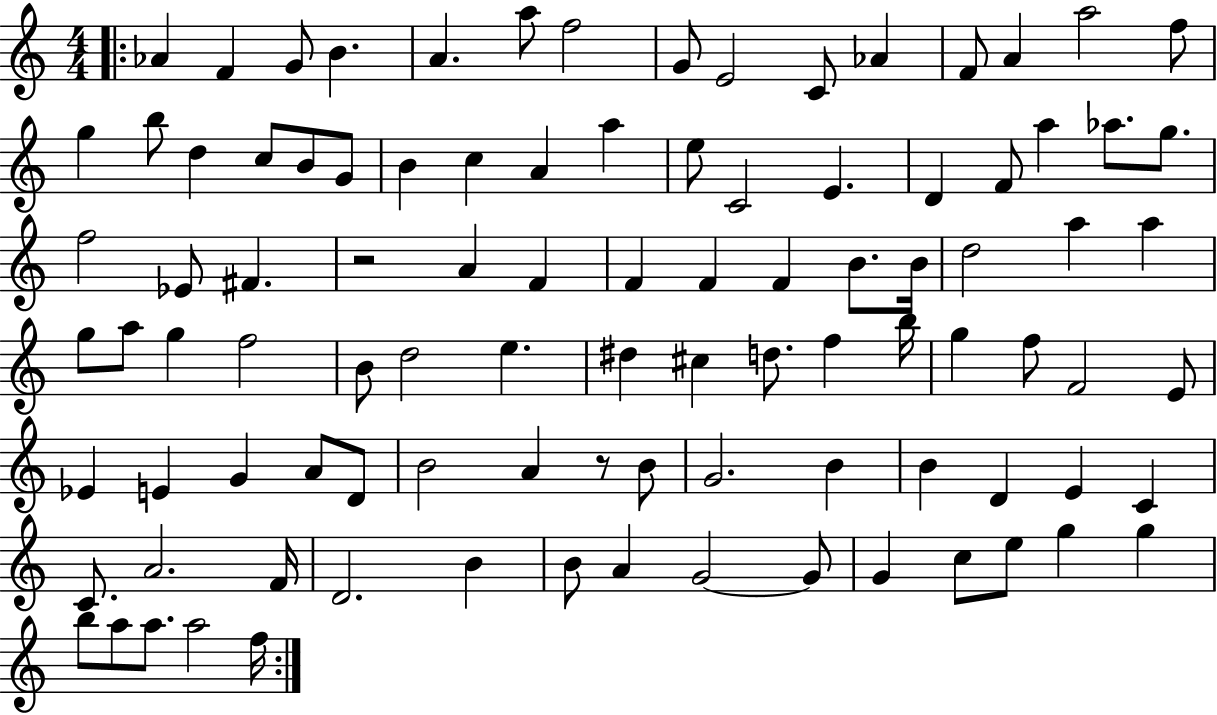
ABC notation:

X:1
T:
M:4/4
L:1/8
K:C
|: _A2 F2 G B3 | A3 a f4 | G E4 C _A2 | F A2 a4 f |
g2 b d2 c B G | B2 c2 A2 a2 | e C4 E3 | D2 F a2 _a3/2 g3/2 |
f4 _E ^F3 | z4 A2 F2 | F2 F2 F2 B3/2 B/2 | d4 a2 a2 |
g a g2 f4 | B d4 e3 | ^d2 ^c2 =d3/2 f2 b/2 | g2 f F4 E |
_E2 =E2 G2 A D | B4 A2 z B | G6 B2 | B2 D2 E2 C2 |
C3/2 A6 F/2 | D6 B2 | B A2 G4- G | G2 c e g2 g2 |
b a a3/2 a4 f/2 :|